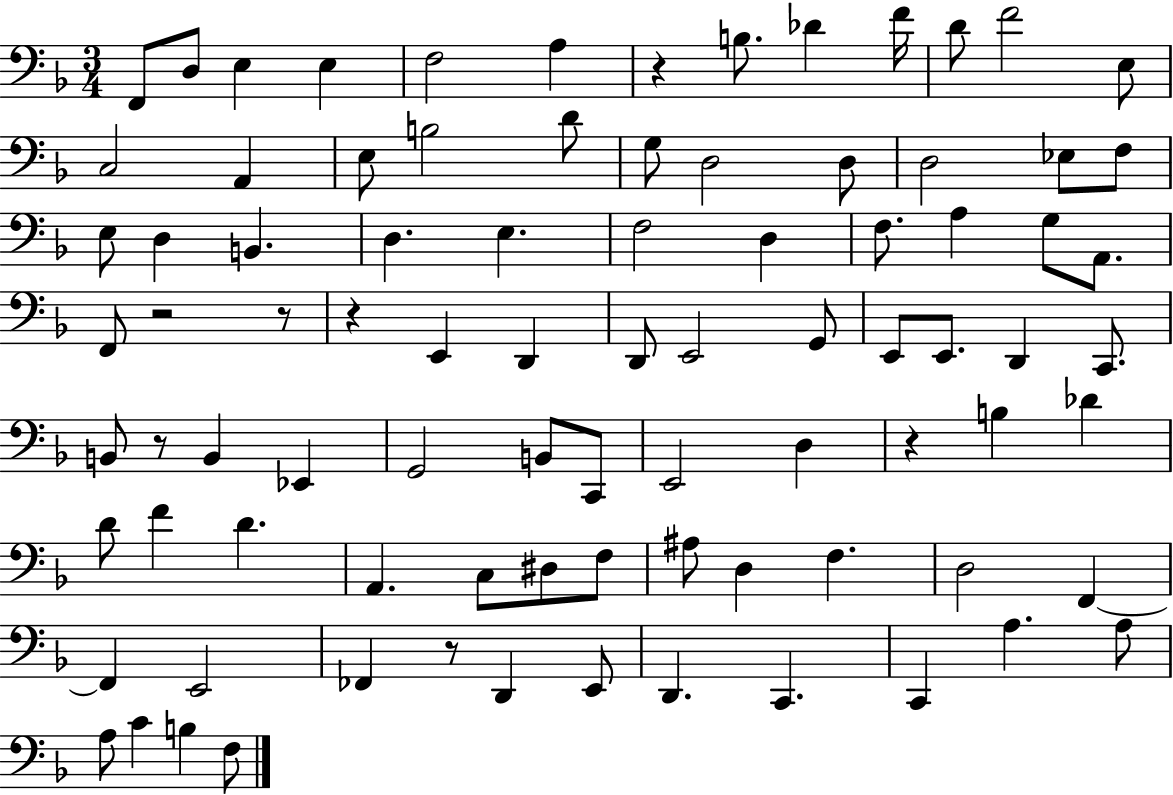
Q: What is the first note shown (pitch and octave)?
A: F2